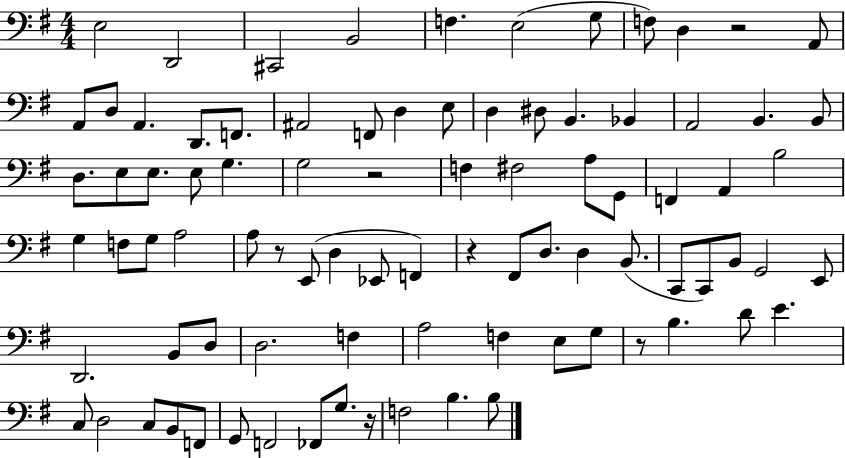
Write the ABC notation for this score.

X:1
T:
M:4/4
L:1/8
K:G clef=bass
E,4 D,,4 | ^C,,4 B,,4 | =F,3 (E,4 G, | =F,) D,2 z4 A,, |
A,, D, A,,3 D,,3/2 =F,,3/2 | ^A,,4 =F,, D,2 E, | D,2 ^D, B,,3 _B,,2 | A,,4 B,,3 B,, |
D,3/2 E, E,3/2 E, G,3 | G,4 z4 | =F,2 ^F,4 A, G,, | =F,,2 A,,2 B,4 |
G,2 =F, G, A,4 | A, z (E,, D,2 _E,, =F,,2) | z2 F,, D,3/2 D,2 (B,,3/2 | C,, C,,) B,, G,,4 E,, |
D,,6 B,, D, | D,6 =F,2 | A,4 =F,2 E, G, | z B,3 D E3 |
C, D,4 C, B,, =F,, | G,, =F,,4 _F,, G,3/2 z/2 | =F,4 B,3 B, |]